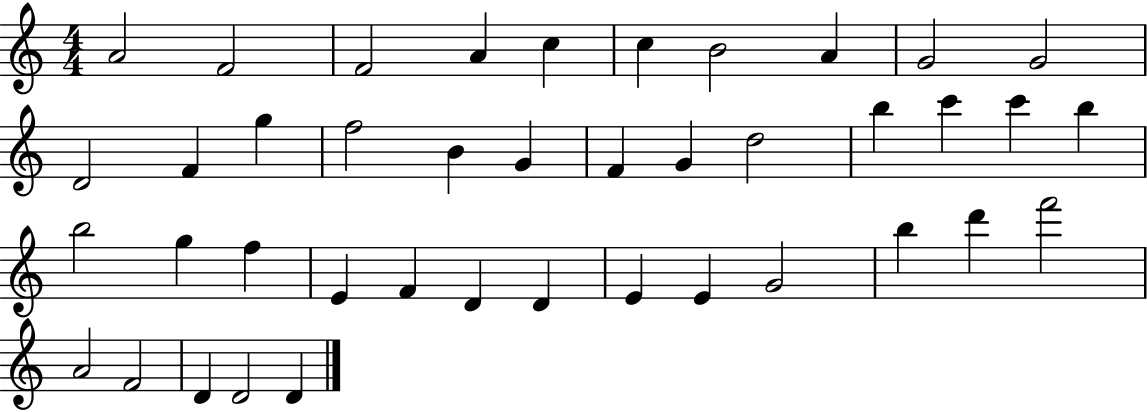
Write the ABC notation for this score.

X:1
T:
M:4/4
L:1/8
K:C
A4 F4 | F4 A2 c2 | c2 B4 A2 | G4 G4 |
D4 F2 g2 | f4 B2 G2 | F2 G2 d4 | b2 c'2 c'2 b2 |
b4 g2 f2 | E2 F2 D2 D2 | E2 E2 G4 | b2 d'2 f'4 |
A4 F4 | D2 D4 D2 |]